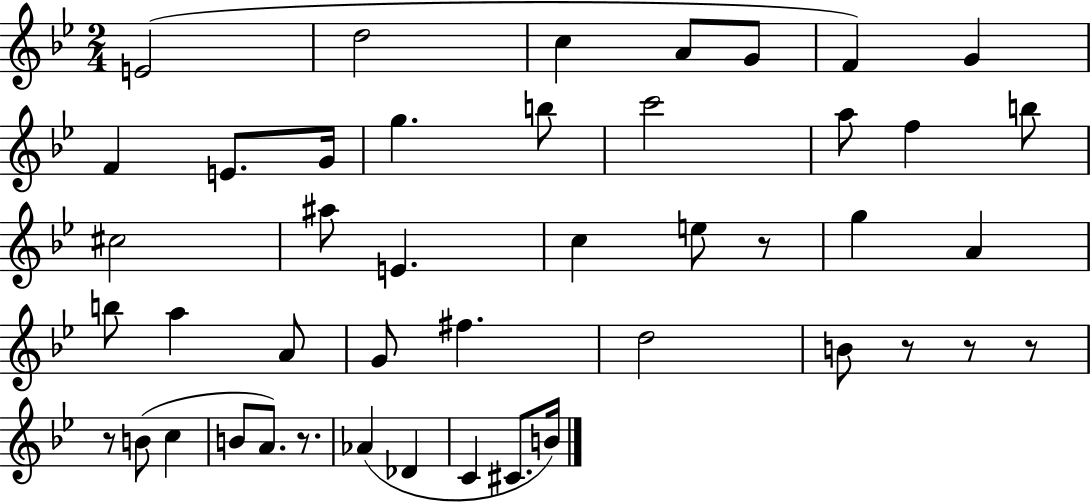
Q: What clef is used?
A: treble